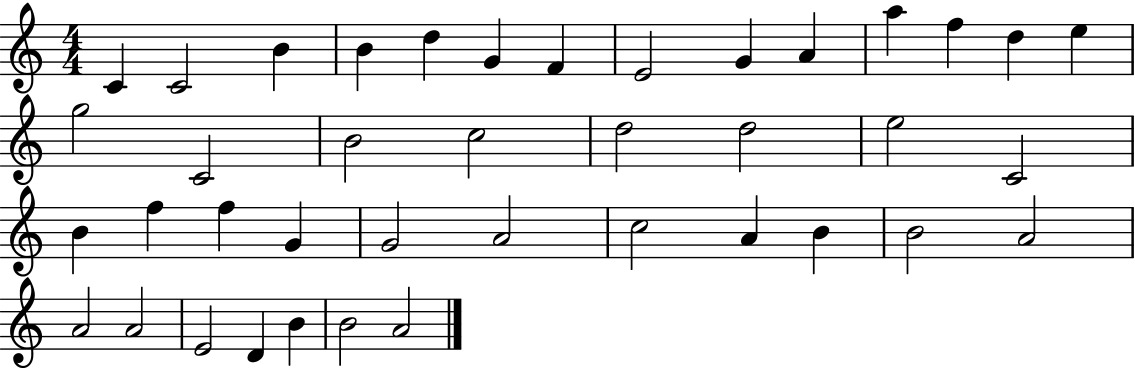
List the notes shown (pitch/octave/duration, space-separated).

C4/q C4/h B4/q B4/q D5/q G4/q F4/q E4/h G4/q A4/q A5/q F5/q D5/q E5/q G5/h C4/h B4/h C5/h D5/h D5/h E5/h C4/h B4/q F5/q F5/q G4/q G4/h A4/h C5/h A4/q B4/q B4/h A4/h A4/h A4/h E4/h D4/q B4/q B4/h A4/h